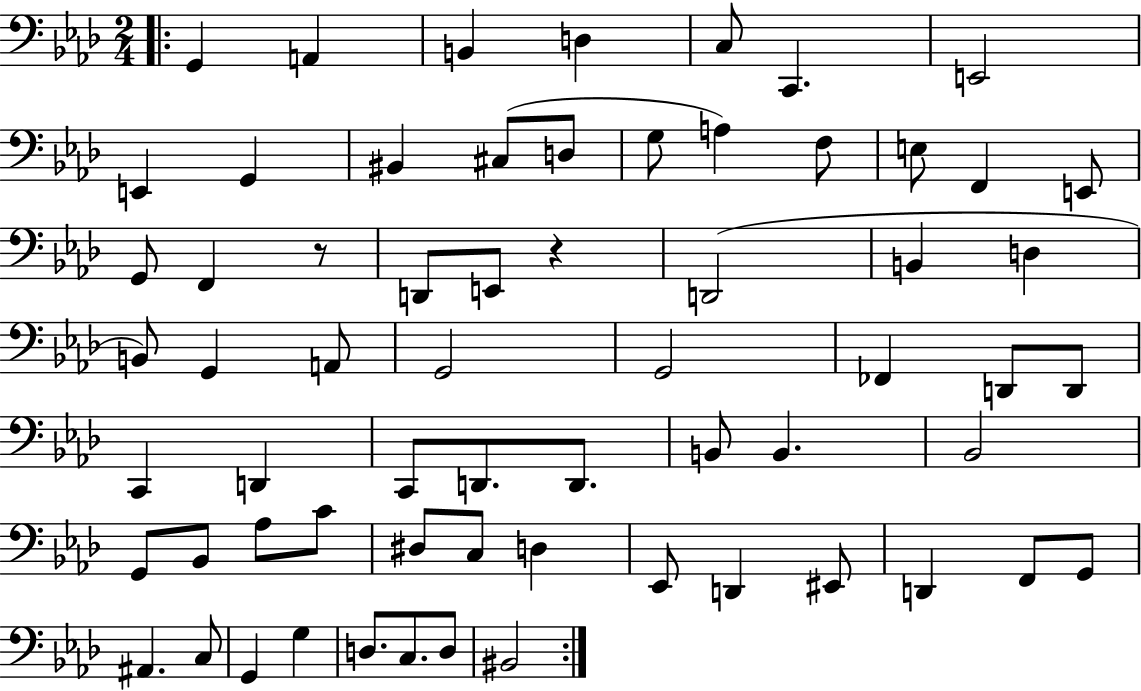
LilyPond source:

{
  \clef bass
  \numericTimeSignature
  \time 2/4
  \key aes \major
  \repeat volta 2 { \bar ".|:" g,4 a,4 | b,4 d4 | c8 c,4. | e,2 | \break e,4 g,4 | bis,4 cis8( d8 | g8 a4) f8 | e8 f,4 e,8 | \break g,8 f,4 r8 | d,8 e,8 r4 | d,2( | b,4 d4 | \break b,8) g,4 a,8 | g,2 | g,2 | fes,4 d,8 d,8 | \break c,4 d,4 | c,8 d,8. d,8. | b,8 b,4. | bes,2 | \break g,8 bes,8 aes8 c'8 | dis8 c8 d4 | ees,8 d,4 eis,8 | d,4 f,8 g,8 | \break ais,4. c8 | g,4 g4 | d8. c8. d8 | bis,2 | \break }
}